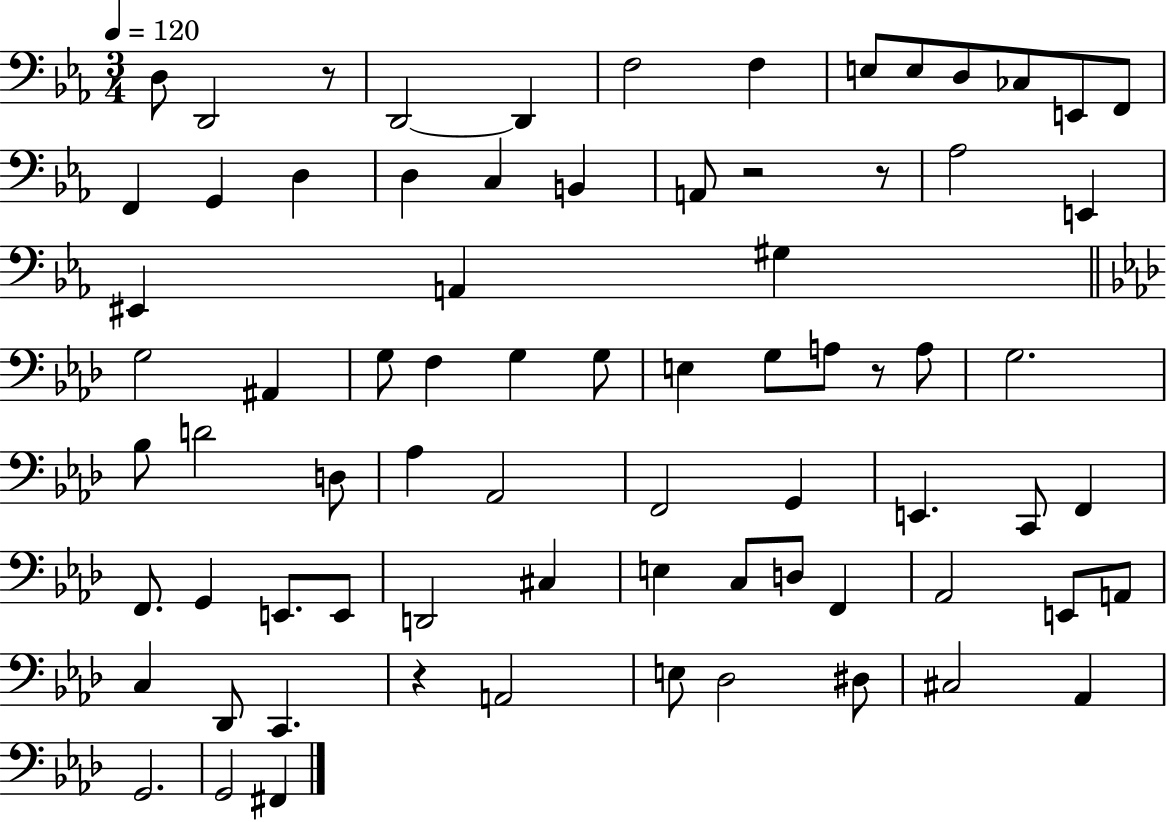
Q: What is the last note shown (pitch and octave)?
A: F#2